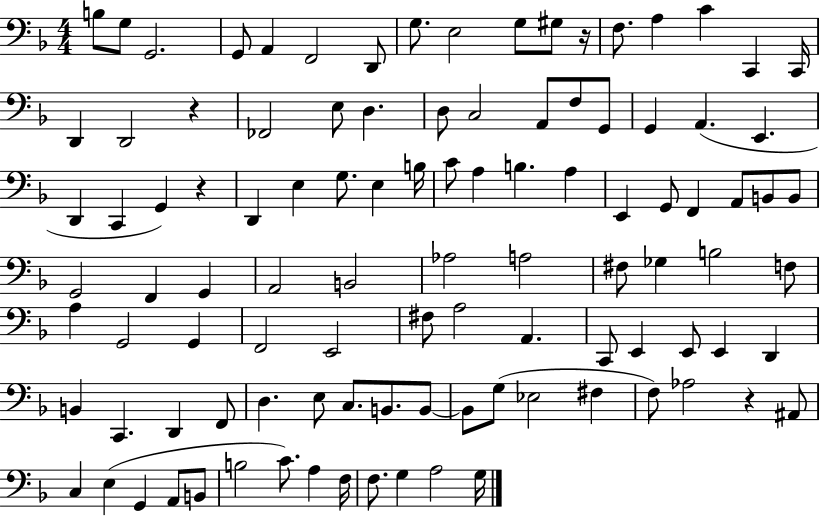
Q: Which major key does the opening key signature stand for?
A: F major